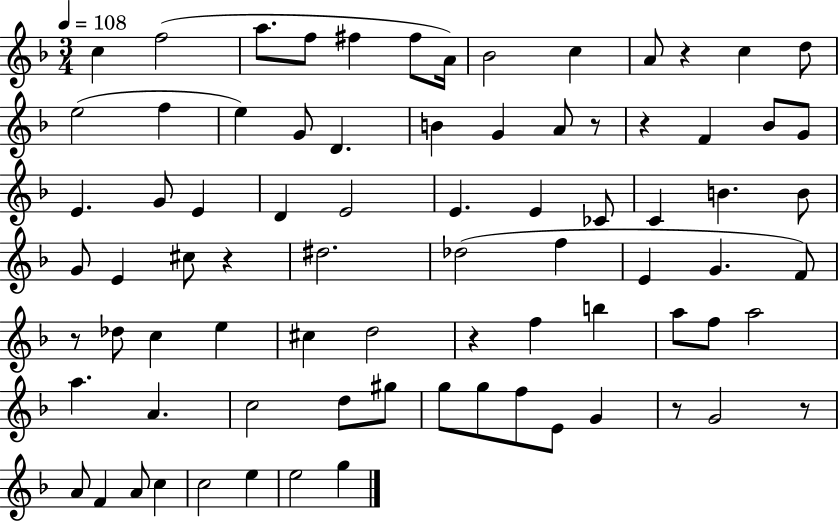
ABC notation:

X:1
T:
M:3/4
L:1/8
Q:1/4=108
K:F
c2 (f4 | a3/2 f ^f2 ^f A/2) | B4 c2 | A z2 c2 d |
(e4 f2 | e2) G D3 | =B2 G2 A z | z2 F2 B G |
E3 G E2 | D2 E4 | E3 E2 _C | C2 =B3 =B |
G E2 ^c z2 | ^d6 | (_d4 f2 | E2 G3 F) |
z _d c2 e2 | ^c2 d4 | z2 f2 =b2 | a f a4 |
a3 A3 | c4 d ^g | g g f E G2 | z G4 z |
A F2 A c2 | c4 e2 | e4 g2 |]